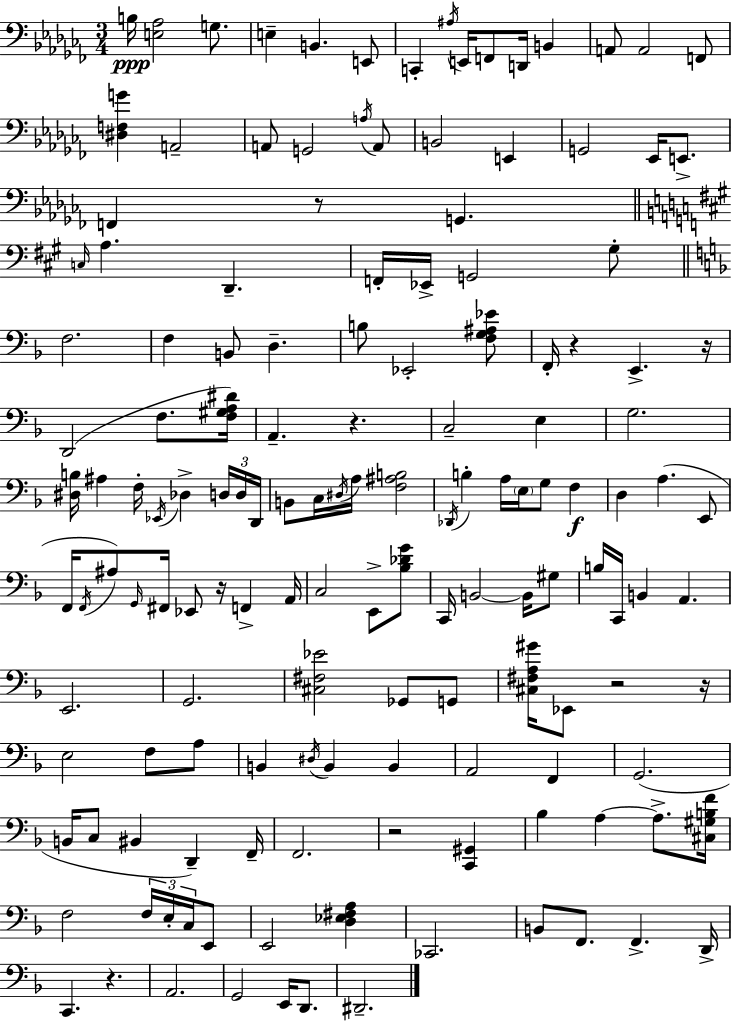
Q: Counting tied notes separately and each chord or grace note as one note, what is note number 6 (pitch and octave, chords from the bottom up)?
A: E2